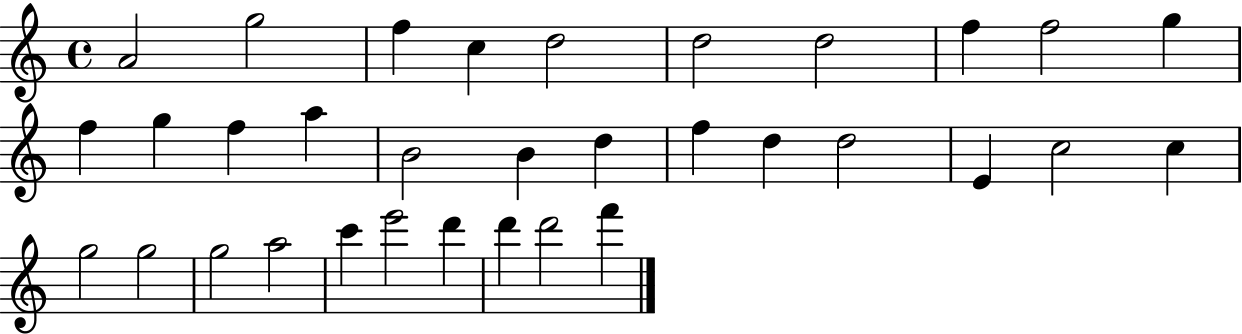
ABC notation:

X:1
T:
M:C
L:1/8
K:C
A4 g4 | f2 c2 d4 | d4 d4 | f2 f4 g2 |
f2 g2 f2 a2 | B4 B2 d2 | f2 d2 d4 | E2 c4 c2 |
g4 g4 | g4 a4 | c'2 e'4 d'2 | d'2 d'4 f'2 |]